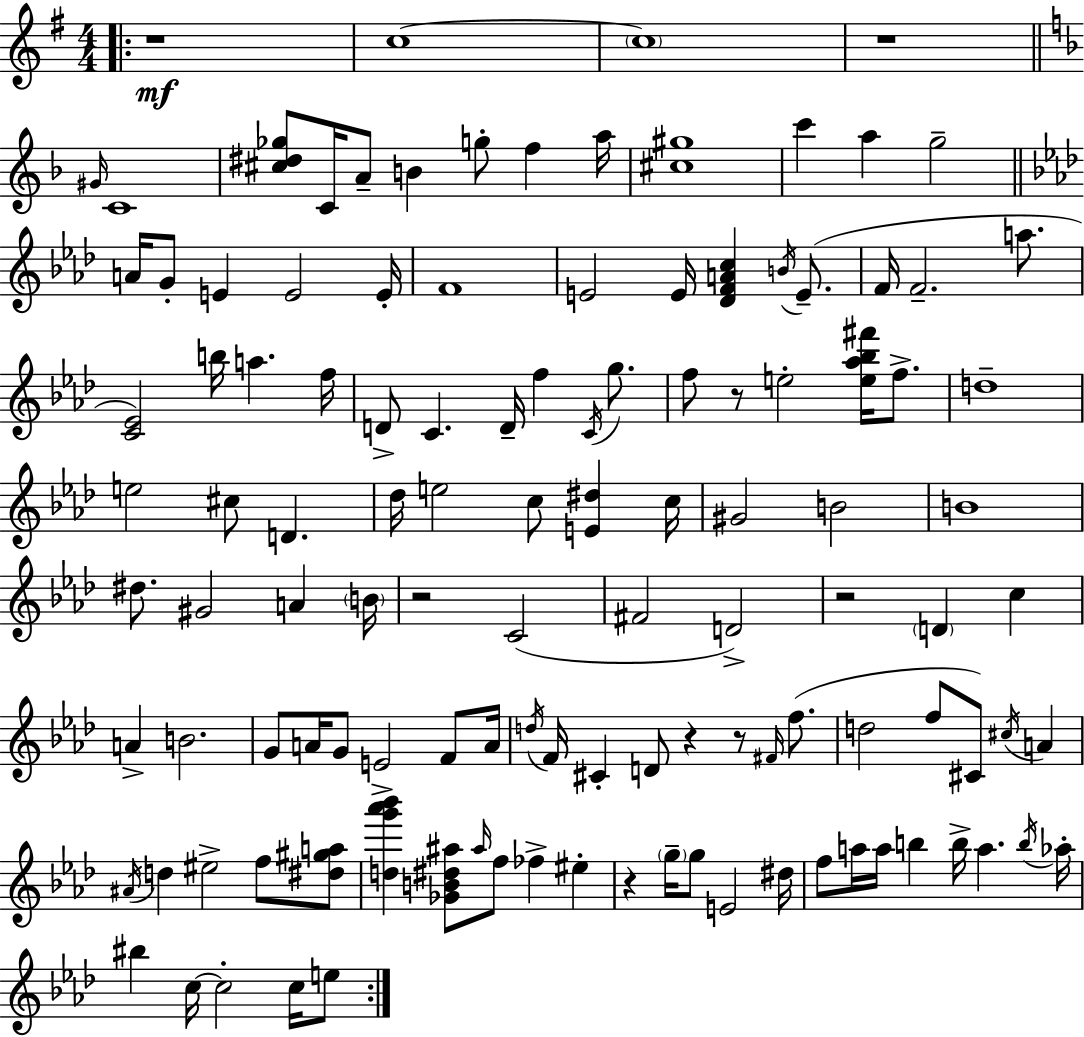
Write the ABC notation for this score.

X:1
T:
M:4/4
L:1/8
K:G
|: !mf!z8 | c8- | c8 | z8 ||
K:F
{^G/2} C8 | [^c^d_g] =C/2 !tenuto!A =B2 .=g f2 a/2 | [^c^g]8 | c'2 a2 !tenuto!g4 ||
K:Ab
=A/2 .G =E2 =E4 .=E/2 | F8 | =E4 =E/2 [DF=Ac]2 {/=B/2} (!tenuto!=E3/2 | F/2 !tenuto!F6 =a3/2 |
[CE]4) =b/2 =a3 f/2 | !accent!=D C3 !tenuto!=D/2 f2 {/C/2} g3/2 | f z .=e4 [=eab^f']/2 !accent!=f3/2 | !tenuto!=d8 |
=e4 ^c =D3 | d/2 =e4 c [=E^d]2 c/2 | ^G4 =B4 | =B8 |
^d3/2 ^G4 =A2 =B/2 | z4 (C4 | ^F4 !accent!=D4) | z4 =D2 c2 |
!accent!=A2 =B6 | G =A/2 G !accent!=E4 F =A/2 | {/=d/2} F/2 .^C2 =D z2 z {^F/2} (=f3/2 | =d4 f ^C) {/^c/2} =A2 |
{/^A/2} =d2 !accent!^e4 f [^d^g=a] | [=dg'a'b']2 [_G=B^d^a] {^a/2} f !accent!_f2 .^e2 | z2 !tenuto!g/2 g =E4 ^d/2 | f =a/2 =a/2 =b2 !accent!=b/2 =a3 {/=b/2} ._a/2 |
^b2 c/2- .c4 c/2 =e :|